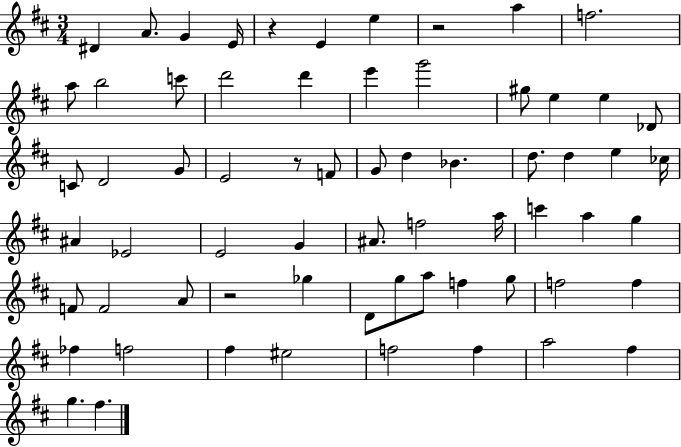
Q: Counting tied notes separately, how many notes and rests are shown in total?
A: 66